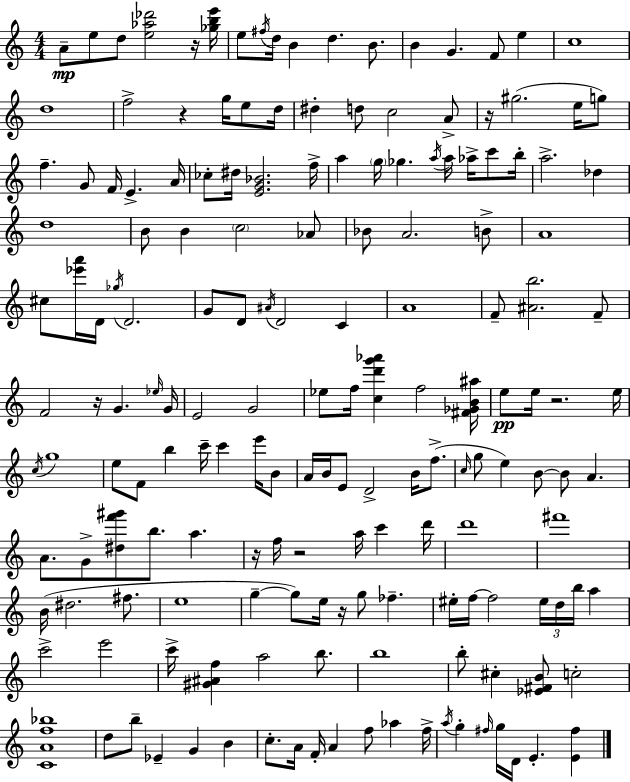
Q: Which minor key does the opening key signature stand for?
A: A minor